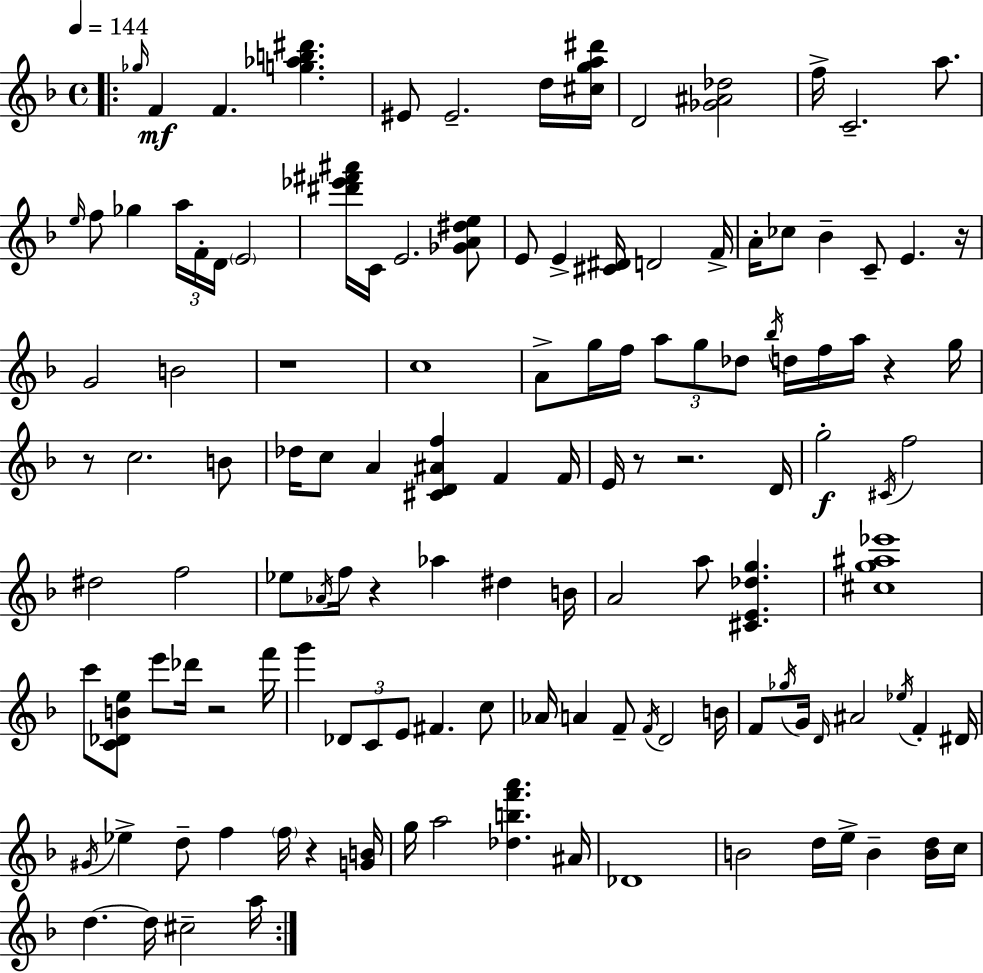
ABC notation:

X:1
T:
M:C
L:1/8
Q:1/4=144
K:Dm
|: {_g/2} !mf!F2 F3 [=g_a=b^d']3 | ^E !tenuto!^E6 d/2 [^cga^d']/2 | D4 [_G^A_d]4 | !accent!f/2 !tenuto!C6 a3/2 |
{e/2} f _g2 (3a/2 .F/2 D/2 E4 | [^d'_e'^f'^a']/2 C/2 =E6 [_G=A^d=e] | E !accent!E2 [^C^D]/2 =D4 !accent!F/2 | .A/2 _c !tenuto!B2 !tenuto!=C E3 z/2 |
G4 =B4 | z8 | c8 | !accent!A g/2 f/2 (3a g _d {/b/2} =d/2 f/2 a/2 z2 g/2 |
z c6 =B | _d/2 c A2 [^C=D^Af]2 F2 F/2 | E/2 z z6 D/2 | !f!.g4 {/^C/2} f4 |
^d4 f4 | _e {/_A/2} f/2 z2 _a2 ^d2 =B/2 | A4 a [^CE_dg]3 | [^cg^a_e']8 |
c' [C_D=Be] e' _d'/2 z4 f'/2 | g'2 (3_D C E ^F3 c | _A/2 =A2 !tenuto!F {/F/2} D4 =B/2 | F {/_g/2} =G/2 {D/2} ^A4 {/_e/2} .F2 ^D/2 |
{/^G/2} !accent!_e2 !tenuto!d f2 f/2 z2 [=G=B]/2 | g/2 a4 [_d=bf'a']3 ^A/2 | _D8 | =B4 d/2 !accent!e/2 !tenuto!=B2 [=Bd]/2 c/2 |
d3- d/2 !tenuto!^c4 a/2 :|